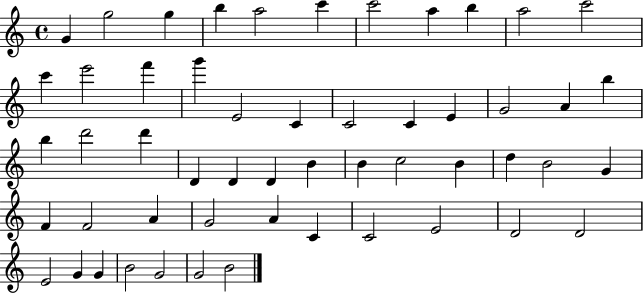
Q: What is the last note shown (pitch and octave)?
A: B4